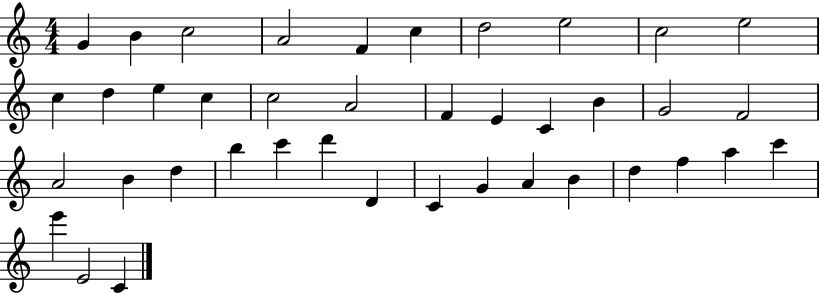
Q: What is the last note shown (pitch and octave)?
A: C4